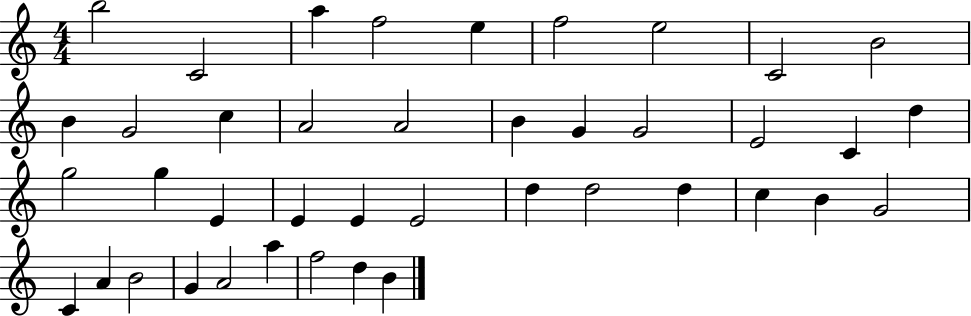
{
  \clef treble
  \numericTimeSignature
  \time 4/4
  \key c \major
  b''2 c'2 | a''4 f''2 e''4 | f''2 e''2 | c'2 b'2 | \break b'4 g'2 c''4 | a'2 a'2 | b'4 g'4 g'2 | e'2 c'4 d''4 | \break g''2 g''4 e'4 | e'4 e'4 e'2 | d''4 d''2 d''4 | c''4 b'4 g'2 | \break c'4 a'4 b'2 | g'4 a'2 a''4 | f''2 d''4 b'4 | \bar "|."
}